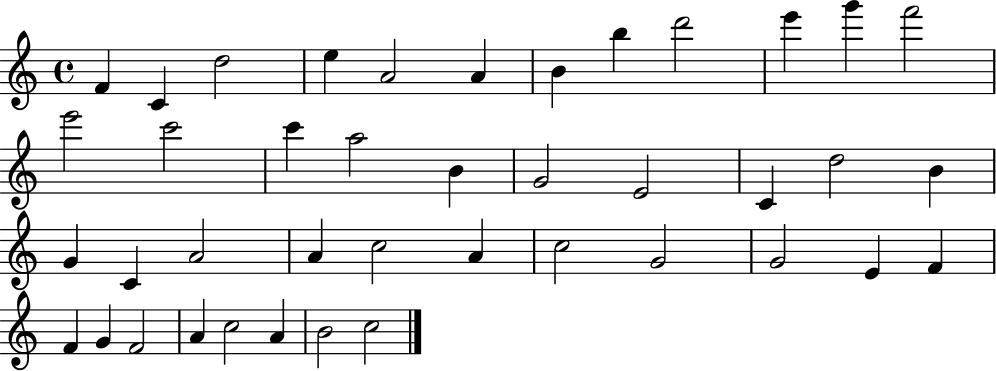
{
  \clef treble
  \time 4/4
  \defaultTimeSignature
  \key c \major
  f'4 c'4 d''2 | e''4 a'2 a'4 | b'4 b''4 d'''2 | e'''4 g'''4 f'''2 | \break e'''2 c'''2 | c'''4 a''2 b'4 | g'2 e'2 | c'4 d''2 b'4 | \break g'4 c'4 a'2 | a'4 c''2 a'4 | c''2 g'2 | g'2 e'4 f'4 | \break f'4 g'4 f'2 | a'4 c''2 a'4 | b'2 c''2 | \bar "|."
}